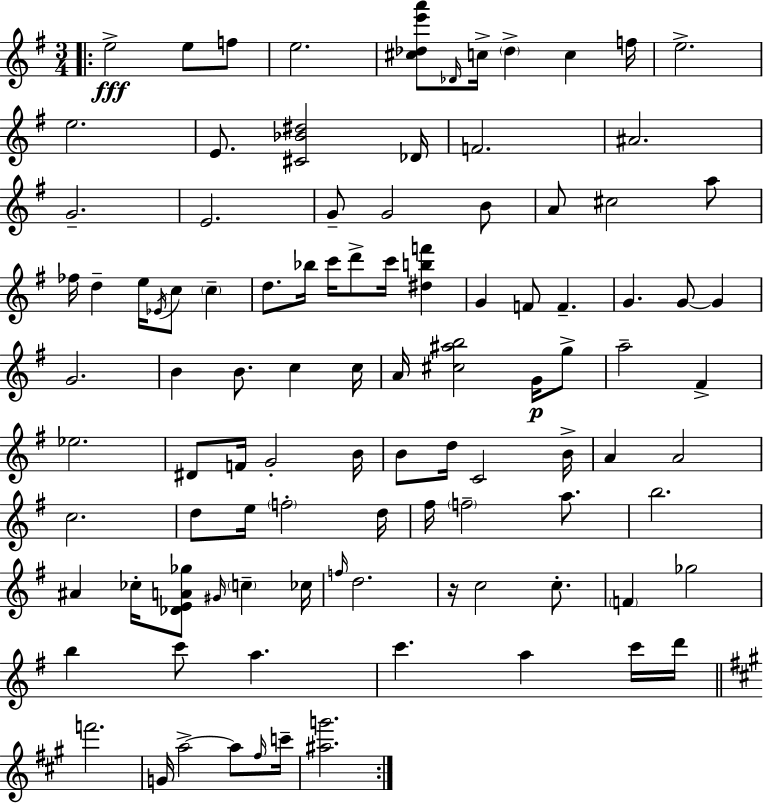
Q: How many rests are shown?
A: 1